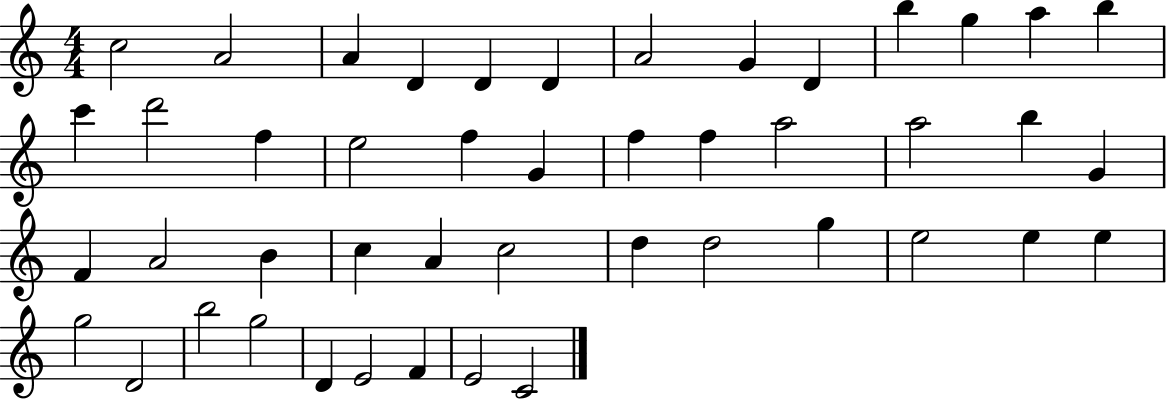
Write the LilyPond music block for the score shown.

{
  \clef treble
  \numericTimeSignature
  \time 4/4
  \key c \major
  c''2 a'2 | a'4 d'4 d'4 d'4 | a'2 g'4 d'4 | b''4 g''4 a''4 b''4 | \break c'''4 d'''2 f''4 | e''2 f''4 g'4 | f''4 f''4 a''2 | a''2 b''4 g'4 | \break f'4 a'2 b'4 | c''4 a'4 c''2 | d''4 d''2 g''4 | e''2 e''4 e''4 | \break g''2 d'2 | b''2 g''2 | d'4 e'2 f'4 | e'2 c'2 | \break \bar "|."
}